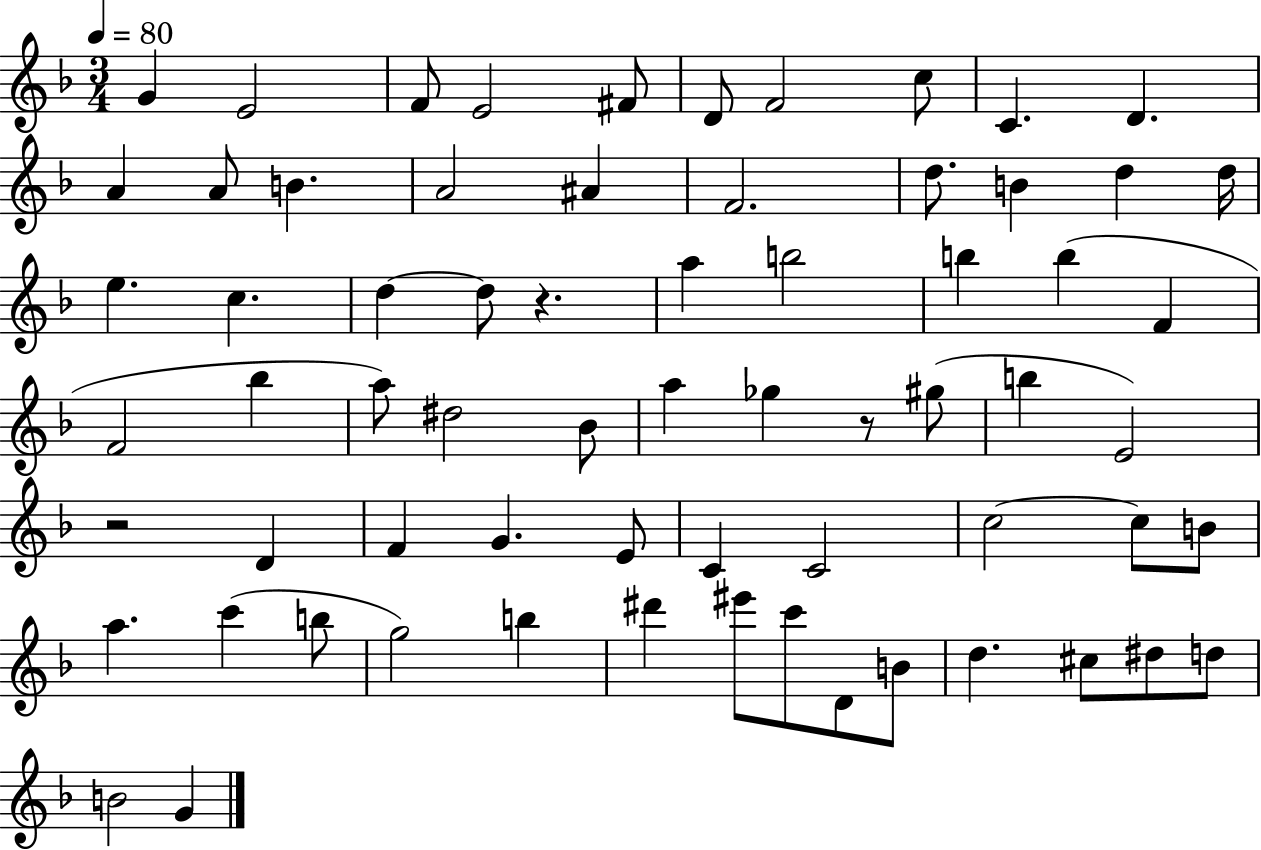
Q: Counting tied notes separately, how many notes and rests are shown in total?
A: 67